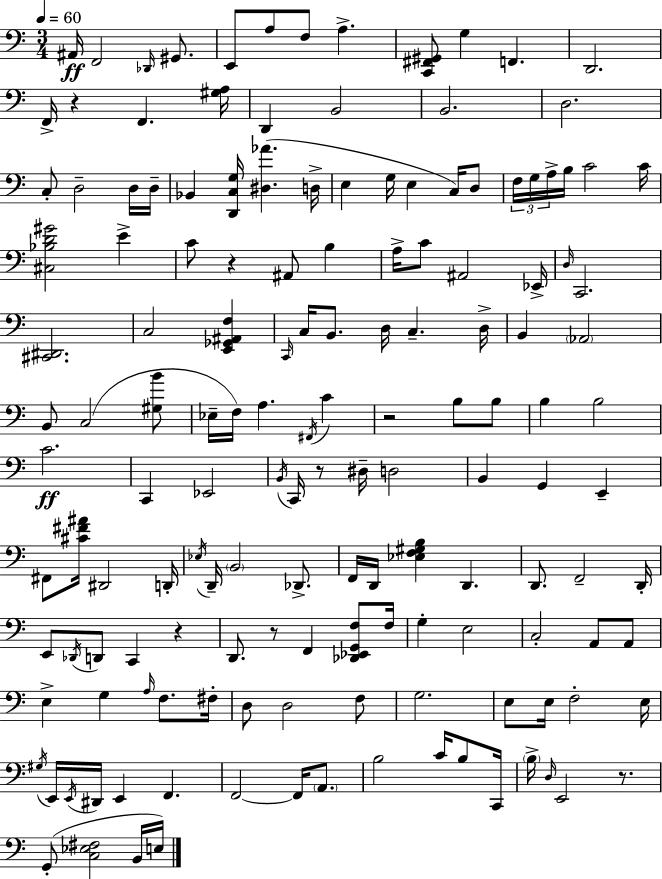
X:1
T:
M:3/4
L:1/8
Q:1/4=60
K:Am clef=bass
!ff!^A,,/2 F,,4 {_D,,/2} ^G,,3/2 | E,, A, F, !accent!A,3 | [C,,^F,,^G,,] =G,2 =F,,3 | D,,6 |
!accent!F,,/2 z2 F,,3 [^G,A,]/2 | D,,2 B,,4 | B,,6 | D,6 |
.C, !tenuto!D,4 D,/2 !tenuto!D,/2 | _B,,2 [D,,C,G,]/2 ([^D,_A]3 !accent!=D,/2 | E,2 G,/2 E,2 C,/2) D, | (3F,/2 G,/2 !accent!A,/2 B,/2 C4 C/2 |
[^C,_B,D^G]4 !accent!E2 | C z2 ^A,, B,2 | !accent!A,/2 C ^A,,4 !accent!_E,,/2 | {D,/2} C,,6 |
[^C,,^D,,]6 | C,4 [E,,_G,,^A,,F,]2 | {C,,/2} C,/2 B,,3/2 D,/2 !tenuto!C,3 !accent!D,/2 | B,,2 _A,,4 |
B,, (C,4 [^G,B] | !tenuto!_E,/2 F,/2) A,3 {/^F,,/2} C2 | z4 B, B, | B,2 B,4 |
!ff!C6 | C,,2 _E,,4 | {/B,,/2} C,,/2 z !tenuto!^D,/2 =D,4 | B,,2 G,,2 !tenuto!E,,2 |
^F,, [^C^F^A]/2 ^D,,4 .=D,,/2 | {/_E,/2} !tenuto!D,,/2 B,,4 !accent!_D,,3/2 | F,,/2 D,,/2 [_E,F,^G,B,]2 D,,3 | D,,3/2 !tenuto!F,,4 .D,,/2 |
E,, {/_D,,/2} =D,, C,,2 z2 | D,,3/2 z F,,2 [_D,,_E,,G,,F,] F,/2 | .G,2 E,4 | .C,4 A,, A,, |
!accent!E,2 G,2 {A,/2} F,3/2 .^F,/2 | D, D,4 F, | G,6 | E, E,/2 .F,4 E,/2 |
{/^G,/2} E,,/2 {/E,,/2} ^D,,/2 E,,2 F,,3 | F,,4- F,,/2 A,,3/2 | B,4 C/2 B, C,,/2 | !accent!B,/2 {D,/2} E,,4 z3/2 |
(.G,, [C,_E,^F,]4 B,,/2 =E,/2) |]